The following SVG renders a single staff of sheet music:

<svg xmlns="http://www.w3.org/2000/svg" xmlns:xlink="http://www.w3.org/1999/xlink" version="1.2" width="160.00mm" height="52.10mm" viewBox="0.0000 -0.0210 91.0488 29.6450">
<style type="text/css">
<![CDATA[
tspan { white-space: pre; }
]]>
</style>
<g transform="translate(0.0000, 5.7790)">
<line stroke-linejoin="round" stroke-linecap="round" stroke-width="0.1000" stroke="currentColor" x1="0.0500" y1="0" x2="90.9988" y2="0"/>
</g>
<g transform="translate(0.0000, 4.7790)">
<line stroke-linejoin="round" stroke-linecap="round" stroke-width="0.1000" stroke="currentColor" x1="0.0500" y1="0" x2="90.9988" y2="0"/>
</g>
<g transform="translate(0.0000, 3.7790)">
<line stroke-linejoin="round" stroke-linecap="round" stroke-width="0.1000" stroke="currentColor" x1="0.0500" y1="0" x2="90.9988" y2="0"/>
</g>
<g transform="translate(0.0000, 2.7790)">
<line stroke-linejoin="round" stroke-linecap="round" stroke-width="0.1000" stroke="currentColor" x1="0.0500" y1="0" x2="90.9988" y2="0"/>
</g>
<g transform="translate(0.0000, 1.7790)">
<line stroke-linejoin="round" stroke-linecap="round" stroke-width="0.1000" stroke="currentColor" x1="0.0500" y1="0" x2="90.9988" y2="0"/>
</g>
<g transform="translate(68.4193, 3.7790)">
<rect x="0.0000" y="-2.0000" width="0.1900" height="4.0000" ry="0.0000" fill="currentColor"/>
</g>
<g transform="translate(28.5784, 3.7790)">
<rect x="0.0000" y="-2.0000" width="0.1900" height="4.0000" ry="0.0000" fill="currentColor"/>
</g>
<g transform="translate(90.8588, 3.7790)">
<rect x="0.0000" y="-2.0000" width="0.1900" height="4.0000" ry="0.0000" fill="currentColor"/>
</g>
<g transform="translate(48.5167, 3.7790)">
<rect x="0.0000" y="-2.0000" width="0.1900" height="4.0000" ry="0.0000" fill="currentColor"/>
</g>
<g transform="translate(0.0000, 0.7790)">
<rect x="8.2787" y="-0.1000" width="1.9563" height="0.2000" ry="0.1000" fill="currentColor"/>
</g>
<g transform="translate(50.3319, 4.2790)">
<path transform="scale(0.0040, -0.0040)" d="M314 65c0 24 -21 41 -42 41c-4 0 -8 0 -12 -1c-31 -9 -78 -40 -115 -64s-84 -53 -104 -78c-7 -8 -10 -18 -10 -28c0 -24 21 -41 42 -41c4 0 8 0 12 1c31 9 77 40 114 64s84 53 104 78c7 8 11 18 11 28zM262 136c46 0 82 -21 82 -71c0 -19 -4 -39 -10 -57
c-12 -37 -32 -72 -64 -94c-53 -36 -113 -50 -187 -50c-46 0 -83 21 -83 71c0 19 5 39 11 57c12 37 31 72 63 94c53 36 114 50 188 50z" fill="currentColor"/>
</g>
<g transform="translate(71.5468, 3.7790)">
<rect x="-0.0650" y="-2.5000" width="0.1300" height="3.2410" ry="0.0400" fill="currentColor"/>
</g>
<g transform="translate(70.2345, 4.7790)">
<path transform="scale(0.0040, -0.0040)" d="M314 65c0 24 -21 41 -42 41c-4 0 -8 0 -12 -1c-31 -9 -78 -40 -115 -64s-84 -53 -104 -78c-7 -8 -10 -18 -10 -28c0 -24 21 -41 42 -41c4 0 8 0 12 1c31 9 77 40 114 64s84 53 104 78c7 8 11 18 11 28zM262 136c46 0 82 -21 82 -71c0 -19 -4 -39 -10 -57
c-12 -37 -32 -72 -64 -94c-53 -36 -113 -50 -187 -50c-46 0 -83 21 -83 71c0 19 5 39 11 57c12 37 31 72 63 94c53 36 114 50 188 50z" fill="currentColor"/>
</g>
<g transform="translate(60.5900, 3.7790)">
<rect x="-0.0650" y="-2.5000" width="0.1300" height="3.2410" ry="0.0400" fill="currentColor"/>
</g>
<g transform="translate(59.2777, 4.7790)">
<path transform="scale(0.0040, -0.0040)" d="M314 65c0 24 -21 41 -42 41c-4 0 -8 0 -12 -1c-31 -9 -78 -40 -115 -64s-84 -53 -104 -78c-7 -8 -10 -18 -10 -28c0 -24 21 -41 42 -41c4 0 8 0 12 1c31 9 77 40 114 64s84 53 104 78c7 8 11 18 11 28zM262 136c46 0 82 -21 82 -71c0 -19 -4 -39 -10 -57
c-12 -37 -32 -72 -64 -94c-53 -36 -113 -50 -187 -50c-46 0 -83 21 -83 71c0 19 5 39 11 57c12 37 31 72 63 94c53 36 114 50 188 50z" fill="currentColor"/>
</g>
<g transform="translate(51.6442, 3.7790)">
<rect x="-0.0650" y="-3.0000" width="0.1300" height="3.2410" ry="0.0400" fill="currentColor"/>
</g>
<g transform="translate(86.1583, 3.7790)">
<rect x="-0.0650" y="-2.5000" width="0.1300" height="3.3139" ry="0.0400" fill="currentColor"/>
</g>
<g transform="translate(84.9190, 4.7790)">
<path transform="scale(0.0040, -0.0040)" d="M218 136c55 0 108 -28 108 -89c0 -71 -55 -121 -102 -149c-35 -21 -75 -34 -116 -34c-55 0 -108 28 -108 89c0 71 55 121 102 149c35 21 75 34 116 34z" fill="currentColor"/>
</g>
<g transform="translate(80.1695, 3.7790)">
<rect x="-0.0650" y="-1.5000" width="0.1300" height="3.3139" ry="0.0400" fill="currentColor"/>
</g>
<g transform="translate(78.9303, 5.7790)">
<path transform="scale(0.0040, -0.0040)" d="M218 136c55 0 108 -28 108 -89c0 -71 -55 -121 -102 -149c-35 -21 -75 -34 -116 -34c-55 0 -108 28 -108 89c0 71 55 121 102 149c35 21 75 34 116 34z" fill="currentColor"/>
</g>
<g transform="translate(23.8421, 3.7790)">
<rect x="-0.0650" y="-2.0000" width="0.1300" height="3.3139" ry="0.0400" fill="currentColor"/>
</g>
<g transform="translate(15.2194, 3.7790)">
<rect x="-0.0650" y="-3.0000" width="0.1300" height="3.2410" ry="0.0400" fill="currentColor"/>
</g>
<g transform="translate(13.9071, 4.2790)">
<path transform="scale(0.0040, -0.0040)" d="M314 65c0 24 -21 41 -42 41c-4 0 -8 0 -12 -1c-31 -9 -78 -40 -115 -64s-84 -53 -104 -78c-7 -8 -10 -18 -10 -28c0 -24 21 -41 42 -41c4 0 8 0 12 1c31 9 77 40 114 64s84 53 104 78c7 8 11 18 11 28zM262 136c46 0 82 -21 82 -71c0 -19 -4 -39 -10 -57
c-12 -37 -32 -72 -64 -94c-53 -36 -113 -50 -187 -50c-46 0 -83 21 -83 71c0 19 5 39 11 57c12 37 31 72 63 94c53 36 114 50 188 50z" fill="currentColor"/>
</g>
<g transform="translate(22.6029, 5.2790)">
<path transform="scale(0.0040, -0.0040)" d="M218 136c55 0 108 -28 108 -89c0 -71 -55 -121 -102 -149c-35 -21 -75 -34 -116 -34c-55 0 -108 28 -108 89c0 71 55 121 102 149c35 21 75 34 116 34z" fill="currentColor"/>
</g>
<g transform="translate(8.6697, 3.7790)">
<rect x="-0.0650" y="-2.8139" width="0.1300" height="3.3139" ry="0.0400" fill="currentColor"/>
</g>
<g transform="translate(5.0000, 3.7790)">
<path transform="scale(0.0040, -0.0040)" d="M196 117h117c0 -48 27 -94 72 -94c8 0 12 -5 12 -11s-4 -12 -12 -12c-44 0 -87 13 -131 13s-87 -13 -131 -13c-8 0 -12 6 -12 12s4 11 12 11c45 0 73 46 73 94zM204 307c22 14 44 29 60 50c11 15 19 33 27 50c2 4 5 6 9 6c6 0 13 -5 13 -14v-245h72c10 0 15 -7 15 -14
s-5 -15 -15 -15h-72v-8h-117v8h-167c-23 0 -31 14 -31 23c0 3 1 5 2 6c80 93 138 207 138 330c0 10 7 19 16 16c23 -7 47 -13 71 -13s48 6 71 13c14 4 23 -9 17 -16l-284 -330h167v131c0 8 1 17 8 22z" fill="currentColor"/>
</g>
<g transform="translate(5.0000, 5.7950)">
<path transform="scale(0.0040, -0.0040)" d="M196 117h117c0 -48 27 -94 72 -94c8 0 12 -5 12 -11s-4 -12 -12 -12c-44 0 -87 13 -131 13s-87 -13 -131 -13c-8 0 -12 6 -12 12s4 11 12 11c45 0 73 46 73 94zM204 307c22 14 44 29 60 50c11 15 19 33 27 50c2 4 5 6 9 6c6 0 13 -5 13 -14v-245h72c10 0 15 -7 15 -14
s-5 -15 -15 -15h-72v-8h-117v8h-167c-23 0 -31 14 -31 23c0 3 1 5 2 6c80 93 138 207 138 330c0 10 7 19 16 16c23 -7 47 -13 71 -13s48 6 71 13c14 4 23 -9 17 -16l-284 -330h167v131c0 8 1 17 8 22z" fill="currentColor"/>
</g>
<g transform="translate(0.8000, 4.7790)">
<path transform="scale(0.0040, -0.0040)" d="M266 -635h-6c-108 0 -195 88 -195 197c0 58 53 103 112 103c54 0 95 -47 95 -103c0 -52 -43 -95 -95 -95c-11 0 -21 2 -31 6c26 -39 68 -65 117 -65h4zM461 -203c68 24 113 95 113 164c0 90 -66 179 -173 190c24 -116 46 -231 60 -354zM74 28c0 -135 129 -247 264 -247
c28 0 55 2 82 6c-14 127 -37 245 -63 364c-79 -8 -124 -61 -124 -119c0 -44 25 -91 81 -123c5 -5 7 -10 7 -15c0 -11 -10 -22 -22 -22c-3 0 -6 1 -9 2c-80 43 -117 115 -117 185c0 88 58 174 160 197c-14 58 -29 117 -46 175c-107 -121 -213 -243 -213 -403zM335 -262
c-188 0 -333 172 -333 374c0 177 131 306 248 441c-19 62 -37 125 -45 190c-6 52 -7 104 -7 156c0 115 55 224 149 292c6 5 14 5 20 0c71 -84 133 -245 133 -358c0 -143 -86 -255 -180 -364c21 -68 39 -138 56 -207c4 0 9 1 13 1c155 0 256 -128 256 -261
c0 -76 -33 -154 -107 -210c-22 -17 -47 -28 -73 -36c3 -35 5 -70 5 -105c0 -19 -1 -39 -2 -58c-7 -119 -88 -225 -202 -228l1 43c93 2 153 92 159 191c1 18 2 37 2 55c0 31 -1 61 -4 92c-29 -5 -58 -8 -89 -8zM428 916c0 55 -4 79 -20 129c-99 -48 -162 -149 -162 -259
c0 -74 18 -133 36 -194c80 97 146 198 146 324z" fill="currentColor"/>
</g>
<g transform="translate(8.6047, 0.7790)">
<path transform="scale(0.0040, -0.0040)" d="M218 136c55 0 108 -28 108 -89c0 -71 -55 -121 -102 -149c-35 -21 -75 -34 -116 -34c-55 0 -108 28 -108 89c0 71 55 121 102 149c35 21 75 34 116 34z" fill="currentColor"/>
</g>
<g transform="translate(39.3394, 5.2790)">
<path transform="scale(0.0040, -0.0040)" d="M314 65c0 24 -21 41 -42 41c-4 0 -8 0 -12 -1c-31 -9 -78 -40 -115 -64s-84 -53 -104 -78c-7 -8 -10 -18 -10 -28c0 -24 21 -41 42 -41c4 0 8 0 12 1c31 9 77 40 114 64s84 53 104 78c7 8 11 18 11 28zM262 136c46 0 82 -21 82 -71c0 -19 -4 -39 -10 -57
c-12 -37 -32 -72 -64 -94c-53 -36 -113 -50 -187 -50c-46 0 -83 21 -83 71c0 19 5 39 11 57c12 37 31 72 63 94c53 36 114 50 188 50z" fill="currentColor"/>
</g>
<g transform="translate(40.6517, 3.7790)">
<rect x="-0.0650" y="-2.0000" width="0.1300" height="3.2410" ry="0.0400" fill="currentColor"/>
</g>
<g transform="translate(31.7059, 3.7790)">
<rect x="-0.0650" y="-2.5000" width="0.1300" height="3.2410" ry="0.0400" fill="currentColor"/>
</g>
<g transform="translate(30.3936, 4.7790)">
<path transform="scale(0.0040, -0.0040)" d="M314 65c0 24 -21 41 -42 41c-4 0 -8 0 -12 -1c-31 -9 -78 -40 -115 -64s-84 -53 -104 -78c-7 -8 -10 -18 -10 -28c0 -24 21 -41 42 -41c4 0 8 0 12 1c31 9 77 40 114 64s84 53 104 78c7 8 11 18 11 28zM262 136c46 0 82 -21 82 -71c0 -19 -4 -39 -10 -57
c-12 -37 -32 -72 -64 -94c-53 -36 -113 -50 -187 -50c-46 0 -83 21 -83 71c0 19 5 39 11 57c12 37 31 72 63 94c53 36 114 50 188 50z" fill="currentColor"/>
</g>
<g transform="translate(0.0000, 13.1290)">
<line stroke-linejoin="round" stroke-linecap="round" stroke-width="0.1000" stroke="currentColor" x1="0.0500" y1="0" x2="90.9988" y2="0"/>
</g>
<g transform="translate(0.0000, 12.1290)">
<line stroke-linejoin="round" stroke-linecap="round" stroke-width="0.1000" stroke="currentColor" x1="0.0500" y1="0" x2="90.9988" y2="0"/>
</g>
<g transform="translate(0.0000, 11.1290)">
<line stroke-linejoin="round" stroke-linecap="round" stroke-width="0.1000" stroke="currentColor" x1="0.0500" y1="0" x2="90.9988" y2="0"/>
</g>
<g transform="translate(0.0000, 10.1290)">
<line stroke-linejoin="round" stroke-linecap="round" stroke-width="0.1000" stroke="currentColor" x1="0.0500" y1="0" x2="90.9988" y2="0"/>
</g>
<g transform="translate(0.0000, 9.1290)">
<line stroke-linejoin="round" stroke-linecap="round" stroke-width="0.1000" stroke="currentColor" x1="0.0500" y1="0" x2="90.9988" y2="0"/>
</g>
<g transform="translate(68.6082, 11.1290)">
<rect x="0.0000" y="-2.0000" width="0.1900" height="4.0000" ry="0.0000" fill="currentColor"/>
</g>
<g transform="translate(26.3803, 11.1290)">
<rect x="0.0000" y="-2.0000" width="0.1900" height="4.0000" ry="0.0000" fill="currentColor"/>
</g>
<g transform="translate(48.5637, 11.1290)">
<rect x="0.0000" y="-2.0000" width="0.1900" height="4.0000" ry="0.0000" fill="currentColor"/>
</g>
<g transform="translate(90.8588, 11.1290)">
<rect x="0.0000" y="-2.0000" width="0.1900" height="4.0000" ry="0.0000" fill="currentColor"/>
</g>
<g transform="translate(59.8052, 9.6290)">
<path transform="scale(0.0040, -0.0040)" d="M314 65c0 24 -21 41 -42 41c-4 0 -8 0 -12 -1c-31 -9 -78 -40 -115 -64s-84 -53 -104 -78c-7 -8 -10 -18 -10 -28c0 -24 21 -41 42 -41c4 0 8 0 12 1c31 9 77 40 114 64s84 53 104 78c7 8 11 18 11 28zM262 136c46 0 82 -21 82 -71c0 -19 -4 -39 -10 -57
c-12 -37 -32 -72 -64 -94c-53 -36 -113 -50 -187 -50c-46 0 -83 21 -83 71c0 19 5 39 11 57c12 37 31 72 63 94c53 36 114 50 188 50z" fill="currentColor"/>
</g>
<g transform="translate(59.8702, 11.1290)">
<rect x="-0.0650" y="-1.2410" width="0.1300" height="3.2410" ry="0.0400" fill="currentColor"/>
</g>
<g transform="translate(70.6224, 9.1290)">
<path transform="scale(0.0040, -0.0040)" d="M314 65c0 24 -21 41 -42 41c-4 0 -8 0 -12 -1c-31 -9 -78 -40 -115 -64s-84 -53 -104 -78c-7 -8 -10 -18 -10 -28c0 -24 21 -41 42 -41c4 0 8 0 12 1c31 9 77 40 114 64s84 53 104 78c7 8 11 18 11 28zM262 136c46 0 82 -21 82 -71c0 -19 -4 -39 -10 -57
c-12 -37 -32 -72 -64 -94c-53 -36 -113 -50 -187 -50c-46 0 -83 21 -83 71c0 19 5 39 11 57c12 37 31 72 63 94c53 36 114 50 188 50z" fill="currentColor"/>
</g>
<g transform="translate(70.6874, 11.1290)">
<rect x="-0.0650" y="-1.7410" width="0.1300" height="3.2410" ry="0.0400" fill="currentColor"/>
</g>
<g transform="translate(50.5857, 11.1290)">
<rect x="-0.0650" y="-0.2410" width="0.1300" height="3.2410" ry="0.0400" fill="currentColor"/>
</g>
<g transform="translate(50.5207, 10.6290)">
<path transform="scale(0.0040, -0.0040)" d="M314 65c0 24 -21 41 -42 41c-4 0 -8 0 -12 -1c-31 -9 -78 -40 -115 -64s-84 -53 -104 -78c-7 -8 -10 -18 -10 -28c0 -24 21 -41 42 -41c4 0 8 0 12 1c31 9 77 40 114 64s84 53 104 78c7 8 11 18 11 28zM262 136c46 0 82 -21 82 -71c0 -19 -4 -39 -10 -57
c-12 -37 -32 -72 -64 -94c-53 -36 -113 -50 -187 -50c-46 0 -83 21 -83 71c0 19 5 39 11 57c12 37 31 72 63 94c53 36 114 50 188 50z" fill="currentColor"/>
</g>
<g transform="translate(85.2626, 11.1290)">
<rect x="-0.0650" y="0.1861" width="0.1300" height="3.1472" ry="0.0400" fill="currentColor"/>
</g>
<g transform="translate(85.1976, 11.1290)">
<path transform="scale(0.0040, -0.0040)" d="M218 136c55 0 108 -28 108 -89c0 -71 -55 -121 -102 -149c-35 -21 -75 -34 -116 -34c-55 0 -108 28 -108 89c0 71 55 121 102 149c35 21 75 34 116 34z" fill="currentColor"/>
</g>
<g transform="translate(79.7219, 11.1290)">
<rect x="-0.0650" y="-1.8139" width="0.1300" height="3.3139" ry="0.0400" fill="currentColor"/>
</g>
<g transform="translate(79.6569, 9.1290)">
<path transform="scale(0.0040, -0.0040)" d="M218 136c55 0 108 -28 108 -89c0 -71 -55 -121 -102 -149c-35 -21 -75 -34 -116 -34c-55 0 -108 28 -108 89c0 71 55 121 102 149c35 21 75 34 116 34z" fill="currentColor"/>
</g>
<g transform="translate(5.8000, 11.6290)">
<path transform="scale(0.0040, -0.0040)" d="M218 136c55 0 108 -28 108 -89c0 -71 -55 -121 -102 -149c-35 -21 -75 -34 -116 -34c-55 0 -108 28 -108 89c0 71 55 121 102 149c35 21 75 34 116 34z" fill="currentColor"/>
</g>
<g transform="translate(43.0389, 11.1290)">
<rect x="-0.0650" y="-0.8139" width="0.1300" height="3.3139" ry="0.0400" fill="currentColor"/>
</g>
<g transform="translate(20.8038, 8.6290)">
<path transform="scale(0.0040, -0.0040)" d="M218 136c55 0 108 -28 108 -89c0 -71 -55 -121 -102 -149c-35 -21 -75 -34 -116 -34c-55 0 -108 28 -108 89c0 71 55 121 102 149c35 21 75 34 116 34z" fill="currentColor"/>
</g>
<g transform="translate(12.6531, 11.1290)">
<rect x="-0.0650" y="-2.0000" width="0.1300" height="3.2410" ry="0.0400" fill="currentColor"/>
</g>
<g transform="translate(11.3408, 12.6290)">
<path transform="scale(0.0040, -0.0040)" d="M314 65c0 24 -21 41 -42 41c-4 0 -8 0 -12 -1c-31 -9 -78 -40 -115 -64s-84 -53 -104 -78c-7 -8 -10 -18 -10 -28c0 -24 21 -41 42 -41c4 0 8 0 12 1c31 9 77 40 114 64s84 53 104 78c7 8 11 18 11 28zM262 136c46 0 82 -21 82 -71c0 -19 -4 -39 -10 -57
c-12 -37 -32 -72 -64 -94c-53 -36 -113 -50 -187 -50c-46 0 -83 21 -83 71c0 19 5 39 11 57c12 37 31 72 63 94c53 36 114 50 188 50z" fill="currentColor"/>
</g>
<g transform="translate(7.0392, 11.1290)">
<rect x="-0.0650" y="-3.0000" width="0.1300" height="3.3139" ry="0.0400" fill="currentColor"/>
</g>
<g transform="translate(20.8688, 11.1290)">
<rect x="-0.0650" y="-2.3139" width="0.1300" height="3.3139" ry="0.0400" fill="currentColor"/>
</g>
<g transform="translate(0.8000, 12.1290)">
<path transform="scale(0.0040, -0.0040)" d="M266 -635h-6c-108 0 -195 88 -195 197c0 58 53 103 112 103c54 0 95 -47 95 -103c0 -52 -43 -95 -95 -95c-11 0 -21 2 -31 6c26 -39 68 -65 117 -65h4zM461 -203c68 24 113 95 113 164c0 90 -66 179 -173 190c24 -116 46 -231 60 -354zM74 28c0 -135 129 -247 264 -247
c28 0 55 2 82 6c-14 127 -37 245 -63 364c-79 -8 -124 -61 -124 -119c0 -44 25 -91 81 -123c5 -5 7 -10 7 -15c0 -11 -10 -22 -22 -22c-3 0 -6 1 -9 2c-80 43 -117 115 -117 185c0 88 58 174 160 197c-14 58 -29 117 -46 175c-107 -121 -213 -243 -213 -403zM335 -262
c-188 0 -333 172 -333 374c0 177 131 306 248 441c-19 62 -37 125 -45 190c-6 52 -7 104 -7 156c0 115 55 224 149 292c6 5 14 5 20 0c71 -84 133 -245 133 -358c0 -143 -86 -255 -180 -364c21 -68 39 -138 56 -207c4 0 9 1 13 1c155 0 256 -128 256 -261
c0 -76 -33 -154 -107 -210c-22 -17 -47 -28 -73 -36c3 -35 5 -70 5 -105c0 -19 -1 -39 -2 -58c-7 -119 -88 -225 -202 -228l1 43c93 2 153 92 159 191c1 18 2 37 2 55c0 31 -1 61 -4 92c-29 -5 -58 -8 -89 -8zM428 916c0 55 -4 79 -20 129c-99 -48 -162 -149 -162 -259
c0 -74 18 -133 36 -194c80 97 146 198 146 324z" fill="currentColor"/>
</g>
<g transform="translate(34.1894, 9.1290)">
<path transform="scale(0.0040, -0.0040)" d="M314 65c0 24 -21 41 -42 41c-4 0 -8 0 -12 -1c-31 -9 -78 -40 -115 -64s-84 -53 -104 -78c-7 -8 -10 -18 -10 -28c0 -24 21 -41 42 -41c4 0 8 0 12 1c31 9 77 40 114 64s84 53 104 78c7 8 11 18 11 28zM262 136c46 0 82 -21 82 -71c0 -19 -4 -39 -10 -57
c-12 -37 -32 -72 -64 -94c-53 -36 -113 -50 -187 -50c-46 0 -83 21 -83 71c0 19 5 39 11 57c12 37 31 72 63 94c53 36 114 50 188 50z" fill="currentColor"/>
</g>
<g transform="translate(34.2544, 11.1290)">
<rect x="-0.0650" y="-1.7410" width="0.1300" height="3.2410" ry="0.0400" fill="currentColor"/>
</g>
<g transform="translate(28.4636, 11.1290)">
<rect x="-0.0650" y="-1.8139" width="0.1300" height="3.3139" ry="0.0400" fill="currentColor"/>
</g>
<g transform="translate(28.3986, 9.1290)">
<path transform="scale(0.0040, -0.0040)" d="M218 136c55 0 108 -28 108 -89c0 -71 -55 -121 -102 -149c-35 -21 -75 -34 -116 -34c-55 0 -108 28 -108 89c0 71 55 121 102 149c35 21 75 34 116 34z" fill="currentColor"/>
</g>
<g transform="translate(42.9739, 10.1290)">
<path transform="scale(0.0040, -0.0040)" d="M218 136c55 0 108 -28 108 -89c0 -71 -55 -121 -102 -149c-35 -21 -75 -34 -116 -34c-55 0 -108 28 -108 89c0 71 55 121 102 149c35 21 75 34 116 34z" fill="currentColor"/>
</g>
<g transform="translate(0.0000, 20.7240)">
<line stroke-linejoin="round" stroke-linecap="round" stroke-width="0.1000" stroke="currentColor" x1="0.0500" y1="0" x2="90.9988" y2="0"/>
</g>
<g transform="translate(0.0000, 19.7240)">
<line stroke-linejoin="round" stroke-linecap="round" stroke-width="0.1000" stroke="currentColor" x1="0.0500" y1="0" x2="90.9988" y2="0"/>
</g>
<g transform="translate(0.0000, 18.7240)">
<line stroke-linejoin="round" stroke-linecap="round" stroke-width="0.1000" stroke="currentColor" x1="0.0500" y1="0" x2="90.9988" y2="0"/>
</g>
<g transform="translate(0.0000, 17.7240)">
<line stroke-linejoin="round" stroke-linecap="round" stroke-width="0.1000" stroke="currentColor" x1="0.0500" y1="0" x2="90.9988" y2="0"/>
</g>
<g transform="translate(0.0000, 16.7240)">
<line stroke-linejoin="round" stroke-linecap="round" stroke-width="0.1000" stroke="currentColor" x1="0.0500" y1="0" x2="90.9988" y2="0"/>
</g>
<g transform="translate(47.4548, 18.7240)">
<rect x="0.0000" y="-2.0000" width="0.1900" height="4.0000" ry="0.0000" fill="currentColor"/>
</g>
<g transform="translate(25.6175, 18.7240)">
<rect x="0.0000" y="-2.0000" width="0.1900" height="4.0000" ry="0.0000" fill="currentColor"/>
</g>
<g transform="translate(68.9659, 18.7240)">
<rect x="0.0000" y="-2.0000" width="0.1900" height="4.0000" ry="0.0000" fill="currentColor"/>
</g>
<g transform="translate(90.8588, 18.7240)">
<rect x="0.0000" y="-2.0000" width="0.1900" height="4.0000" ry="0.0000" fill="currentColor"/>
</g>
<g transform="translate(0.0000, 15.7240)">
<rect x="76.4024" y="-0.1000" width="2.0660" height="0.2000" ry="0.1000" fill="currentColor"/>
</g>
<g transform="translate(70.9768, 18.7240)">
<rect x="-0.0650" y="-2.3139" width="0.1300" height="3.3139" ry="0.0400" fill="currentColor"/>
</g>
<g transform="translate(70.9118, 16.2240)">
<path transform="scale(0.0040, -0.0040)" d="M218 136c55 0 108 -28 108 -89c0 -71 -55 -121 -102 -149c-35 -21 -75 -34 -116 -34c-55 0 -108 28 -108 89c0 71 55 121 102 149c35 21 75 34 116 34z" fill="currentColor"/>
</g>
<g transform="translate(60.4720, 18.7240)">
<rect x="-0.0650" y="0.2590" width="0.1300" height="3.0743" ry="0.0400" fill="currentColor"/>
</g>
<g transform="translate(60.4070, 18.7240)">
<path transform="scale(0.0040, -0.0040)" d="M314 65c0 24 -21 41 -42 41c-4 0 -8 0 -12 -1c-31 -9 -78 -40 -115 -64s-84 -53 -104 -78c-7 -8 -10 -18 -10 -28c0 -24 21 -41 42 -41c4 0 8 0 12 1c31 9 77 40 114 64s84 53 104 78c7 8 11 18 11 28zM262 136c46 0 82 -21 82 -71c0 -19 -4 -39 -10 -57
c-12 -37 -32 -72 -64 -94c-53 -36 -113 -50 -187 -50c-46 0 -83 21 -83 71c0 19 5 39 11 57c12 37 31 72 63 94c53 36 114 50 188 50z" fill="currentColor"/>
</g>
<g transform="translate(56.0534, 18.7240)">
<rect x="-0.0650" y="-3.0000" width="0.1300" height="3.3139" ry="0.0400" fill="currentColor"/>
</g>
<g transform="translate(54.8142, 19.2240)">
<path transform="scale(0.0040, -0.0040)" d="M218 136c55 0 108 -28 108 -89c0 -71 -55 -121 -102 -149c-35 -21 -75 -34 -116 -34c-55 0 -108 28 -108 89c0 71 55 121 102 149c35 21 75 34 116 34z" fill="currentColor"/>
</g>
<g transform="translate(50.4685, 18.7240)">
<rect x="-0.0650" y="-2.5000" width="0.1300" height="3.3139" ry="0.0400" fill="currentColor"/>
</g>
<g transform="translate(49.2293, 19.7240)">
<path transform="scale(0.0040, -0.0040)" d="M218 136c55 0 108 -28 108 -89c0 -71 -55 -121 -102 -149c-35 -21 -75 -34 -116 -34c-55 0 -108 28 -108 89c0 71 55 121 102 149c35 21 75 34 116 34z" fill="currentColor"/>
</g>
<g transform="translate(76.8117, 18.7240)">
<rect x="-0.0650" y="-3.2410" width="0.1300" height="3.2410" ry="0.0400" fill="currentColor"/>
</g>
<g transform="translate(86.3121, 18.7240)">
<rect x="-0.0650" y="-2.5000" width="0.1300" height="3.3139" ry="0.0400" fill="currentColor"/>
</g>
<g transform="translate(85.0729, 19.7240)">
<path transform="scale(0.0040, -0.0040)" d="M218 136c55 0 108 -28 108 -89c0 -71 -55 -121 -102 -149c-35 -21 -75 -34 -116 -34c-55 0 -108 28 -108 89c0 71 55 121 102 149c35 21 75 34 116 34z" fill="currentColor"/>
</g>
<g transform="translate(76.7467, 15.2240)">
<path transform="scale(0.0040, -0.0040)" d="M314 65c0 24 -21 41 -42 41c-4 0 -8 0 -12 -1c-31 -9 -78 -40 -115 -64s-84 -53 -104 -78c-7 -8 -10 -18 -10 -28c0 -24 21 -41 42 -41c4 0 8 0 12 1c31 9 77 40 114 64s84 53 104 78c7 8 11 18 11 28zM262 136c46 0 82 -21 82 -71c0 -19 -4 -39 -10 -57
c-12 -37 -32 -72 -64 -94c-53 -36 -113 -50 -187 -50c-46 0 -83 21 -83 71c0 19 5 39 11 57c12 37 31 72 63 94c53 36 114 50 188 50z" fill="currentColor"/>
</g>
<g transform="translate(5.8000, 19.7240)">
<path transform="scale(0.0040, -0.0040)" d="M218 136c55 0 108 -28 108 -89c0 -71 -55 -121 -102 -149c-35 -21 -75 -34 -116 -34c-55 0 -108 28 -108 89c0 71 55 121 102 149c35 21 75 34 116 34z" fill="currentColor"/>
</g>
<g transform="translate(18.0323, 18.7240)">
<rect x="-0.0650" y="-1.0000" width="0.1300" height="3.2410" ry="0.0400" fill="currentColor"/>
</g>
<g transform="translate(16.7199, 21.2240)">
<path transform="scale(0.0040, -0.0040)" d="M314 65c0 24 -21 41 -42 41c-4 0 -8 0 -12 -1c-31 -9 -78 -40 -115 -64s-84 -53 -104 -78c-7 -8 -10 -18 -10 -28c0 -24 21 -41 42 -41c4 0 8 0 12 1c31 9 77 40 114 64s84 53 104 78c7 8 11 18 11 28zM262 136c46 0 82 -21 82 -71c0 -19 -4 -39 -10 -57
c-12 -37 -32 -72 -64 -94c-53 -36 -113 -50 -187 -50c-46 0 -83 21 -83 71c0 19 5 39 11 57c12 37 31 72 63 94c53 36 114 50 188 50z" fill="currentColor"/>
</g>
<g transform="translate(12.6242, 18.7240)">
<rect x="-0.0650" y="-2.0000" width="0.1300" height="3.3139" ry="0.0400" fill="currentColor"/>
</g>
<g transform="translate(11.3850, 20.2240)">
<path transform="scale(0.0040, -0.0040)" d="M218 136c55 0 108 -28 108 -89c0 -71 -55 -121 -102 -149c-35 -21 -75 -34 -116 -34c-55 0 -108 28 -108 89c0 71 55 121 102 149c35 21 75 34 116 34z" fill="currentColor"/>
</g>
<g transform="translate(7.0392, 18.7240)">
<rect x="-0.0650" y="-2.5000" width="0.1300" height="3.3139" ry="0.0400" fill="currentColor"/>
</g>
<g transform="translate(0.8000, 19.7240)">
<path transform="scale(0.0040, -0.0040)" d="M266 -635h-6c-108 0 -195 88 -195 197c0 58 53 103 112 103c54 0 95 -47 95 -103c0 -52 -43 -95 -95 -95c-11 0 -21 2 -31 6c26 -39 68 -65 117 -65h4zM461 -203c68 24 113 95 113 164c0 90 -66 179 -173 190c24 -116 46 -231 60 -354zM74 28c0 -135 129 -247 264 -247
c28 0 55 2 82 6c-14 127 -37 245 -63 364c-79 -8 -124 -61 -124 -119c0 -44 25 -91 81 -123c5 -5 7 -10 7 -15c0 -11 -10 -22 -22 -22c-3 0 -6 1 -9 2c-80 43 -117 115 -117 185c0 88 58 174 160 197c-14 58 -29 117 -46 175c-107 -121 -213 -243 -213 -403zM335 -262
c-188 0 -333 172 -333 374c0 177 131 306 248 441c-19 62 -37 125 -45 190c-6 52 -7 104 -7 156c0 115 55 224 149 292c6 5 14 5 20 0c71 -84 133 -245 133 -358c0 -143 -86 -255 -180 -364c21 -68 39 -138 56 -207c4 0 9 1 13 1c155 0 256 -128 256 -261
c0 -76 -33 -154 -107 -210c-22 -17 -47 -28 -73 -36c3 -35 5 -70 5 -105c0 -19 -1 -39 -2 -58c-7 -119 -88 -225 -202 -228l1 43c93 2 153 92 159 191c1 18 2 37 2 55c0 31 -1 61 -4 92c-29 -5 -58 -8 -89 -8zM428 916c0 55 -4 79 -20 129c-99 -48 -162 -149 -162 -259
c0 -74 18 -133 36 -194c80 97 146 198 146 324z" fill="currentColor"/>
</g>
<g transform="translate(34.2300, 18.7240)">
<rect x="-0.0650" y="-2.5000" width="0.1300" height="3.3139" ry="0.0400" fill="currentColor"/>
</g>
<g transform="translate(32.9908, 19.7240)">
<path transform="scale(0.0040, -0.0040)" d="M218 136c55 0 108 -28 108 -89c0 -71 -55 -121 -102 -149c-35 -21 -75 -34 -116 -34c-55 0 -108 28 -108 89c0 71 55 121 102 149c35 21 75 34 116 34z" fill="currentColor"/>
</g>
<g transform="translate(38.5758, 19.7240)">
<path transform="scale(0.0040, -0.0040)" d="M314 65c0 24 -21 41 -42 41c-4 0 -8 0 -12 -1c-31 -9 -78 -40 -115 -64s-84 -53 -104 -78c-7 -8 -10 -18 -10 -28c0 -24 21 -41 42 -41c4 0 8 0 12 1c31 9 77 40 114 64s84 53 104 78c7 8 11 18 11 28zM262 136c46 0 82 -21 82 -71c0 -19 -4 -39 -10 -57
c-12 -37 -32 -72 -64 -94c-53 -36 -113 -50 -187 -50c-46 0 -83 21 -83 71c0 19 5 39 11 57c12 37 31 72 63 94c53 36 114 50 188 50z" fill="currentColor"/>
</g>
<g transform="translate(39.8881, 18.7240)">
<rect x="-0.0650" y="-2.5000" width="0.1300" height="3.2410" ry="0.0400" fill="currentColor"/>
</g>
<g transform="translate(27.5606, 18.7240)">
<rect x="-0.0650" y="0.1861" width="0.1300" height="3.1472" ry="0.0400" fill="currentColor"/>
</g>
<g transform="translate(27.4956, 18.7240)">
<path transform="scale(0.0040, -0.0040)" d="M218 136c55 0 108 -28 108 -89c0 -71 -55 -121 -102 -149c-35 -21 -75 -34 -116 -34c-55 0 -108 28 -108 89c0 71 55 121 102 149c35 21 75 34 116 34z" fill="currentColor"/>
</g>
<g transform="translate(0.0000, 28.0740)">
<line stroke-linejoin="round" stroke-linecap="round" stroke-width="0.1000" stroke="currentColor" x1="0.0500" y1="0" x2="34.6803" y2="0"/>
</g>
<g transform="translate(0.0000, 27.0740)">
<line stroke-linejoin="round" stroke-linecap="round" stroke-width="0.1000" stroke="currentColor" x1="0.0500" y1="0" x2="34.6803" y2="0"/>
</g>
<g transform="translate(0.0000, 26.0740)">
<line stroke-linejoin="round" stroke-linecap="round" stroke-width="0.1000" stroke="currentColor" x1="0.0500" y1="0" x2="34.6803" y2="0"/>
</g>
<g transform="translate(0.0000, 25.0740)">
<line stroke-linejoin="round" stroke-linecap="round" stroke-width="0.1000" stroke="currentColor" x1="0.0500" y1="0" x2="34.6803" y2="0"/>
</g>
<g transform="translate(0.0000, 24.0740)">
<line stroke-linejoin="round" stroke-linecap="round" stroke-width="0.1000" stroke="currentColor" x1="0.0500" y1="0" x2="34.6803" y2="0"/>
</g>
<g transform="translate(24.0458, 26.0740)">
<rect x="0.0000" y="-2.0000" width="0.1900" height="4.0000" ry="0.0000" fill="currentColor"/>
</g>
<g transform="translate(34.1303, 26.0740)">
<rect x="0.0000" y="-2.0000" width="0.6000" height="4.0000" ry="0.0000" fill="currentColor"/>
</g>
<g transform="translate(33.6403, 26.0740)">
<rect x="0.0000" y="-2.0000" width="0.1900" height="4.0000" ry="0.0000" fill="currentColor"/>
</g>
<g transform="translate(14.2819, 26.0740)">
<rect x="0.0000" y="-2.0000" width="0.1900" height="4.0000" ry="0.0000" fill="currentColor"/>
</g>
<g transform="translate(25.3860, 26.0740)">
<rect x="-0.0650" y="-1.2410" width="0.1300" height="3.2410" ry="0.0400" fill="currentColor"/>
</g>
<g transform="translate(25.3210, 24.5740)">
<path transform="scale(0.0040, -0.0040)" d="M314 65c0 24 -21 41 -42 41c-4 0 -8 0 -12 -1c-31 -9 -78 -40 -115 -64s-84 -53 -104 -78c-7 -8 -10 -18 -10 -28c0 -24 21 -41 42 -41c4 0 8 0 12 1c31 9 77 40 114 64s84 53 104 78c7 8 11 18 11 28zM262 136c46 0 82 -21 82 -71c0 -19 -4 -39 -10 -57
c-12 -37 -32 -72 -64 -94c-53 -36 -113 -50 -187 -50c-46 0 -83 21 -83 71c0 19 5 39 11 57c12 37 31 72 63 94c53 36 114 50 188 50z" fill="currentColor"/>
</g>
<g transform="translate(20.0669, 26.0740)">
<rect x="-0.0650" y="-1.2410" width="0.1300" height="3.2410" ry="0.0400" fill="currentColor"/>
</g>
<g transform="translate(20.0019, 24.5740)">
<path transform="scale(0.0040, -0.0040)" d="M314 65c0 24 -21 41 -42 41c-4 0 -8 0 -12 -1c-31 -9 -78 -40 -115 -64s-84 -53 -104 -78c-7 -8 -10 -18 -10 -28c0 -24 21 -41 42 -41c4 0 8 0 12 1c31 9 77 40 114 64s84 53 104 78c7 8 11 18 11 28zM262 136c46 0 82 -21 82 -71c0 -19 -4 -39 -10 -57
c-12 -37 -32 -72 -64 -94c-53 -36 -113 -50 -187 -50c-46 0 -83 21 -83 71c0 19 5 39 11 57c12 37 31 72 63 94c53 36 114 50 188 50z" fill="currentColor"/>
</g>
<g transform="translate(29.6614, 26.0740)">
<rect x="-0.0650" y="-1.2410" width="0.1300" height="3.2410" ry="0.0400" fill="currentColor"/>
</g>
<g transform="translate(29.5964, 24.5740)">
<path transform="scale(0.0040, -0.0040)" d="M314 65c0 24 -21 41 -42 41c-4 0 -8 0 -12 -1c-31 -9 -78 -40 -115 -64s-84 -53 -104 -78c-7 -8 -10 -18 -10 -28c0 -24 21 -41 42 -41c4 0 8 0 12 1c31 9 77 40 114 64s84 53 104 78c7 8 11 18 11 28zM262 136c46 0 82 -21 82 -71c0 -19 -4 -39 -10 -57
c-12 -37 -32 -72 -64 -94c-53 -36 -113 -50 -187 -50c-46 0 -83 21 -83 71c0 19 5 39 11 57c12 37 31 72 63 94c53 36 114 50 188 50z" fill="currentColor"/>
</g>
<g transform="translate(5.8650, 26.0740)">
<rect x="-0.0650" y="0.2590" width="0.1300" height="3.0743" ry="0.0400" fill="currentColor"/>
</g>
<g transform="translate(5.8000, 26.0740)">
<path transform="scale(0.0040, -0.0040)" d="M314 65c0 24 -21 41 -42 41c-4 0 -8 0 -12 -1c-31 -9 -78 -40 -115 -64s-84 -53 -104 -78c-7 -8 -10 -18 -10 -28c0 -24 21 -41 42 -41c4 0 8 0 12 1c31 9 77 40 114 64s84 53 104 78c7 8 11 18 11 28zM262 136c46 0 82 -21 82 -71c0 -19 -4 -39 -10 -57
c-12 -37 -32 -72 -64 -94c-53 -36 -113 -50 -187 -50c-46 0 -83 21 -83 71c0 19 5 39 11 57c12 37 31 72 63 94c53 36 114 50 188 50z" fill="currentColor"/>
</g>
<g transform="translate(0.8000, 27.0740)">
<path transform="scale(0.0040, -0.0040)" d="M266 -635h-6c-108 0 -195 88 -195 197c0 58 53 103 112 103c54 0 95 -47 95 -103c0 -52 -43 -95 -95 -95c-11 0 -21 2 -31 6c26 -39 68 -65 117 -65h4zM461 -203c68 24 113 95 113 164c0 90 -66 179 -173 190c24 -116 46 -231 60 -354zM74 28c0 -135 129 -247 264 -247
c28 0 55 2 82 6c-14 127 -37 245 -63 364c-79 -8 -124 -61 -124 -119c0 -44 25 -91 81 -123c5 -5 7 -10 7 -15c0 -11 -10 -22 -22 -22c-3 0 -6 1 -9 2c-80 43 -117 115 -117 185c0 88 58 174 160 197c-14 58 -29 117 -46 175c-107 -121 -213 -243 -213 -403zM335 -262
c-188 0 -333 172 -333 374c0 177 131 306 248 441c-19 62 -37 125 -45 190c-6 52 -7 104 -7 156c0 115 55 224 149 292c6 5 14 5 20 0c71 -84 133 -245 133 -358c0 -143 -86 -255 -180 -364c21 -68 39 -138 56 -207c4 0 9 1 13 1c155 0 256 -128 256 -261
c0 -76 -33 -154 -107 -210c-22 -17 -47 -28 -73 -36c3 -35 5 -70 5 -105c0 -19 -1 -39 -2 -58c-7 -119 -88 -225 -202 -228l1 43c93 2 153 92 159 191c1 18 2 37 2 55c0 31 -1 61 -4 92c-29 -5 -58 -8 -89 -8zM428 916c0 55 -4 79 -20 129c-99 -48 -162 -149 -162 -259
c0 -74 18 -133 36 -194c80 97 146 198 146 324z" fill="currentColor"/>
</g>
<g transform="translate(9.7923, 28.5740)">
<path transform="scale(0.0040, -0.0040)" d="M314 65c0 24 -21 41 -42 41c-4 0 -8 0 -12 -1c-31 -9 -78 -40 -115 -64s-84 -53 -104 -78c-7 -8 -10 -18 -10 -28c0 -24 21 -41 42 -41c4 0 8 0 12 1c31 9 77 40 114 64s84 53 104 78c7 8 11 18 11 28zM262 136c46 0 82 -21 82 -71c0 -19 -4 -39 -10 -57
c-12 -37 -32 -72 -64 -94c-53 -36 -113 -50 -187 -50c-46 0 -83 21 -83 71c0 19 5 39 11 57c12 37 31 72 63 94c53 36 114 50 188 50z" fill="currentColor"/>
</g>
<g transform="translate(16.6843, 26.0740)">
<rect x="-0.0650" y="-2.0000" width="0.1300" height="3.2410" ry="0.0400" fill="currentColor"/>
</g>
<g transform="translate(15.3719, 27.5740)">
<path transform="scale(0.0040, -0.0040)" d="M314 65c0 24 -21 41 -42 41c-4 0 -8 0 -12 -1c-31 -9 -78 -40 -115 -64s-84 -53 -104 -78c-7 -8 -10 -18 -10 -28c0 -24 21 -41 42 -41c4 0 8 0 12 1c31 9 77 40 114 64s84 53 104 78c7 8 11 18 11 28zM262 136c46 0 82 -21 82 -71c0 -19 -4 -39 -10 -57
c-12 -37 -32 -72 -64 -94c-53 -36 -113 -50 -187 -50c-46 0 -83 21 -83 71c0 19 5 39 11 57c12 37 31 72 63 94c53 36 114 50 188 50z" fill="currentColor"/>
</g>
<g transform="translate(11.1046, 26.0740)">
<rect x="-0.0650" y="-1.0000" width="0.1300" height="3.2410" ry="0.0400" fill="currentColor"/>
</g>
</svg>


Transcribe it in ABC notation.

X:1
T:
M:4/4
L:1/8
K:C
a2 A4 F2 | G4 F4 | A4 G4 | G4 E2 G2 |
A2 F4 g2 | f2 f4 d2 | c4 e4 | f4 f2 B2 |
G2 F2 D4 | B2 G2 G4 | G2 A2 B4 | g2 b4 G2 |
B4 D4 | F4 e4 | e4 e4 |]